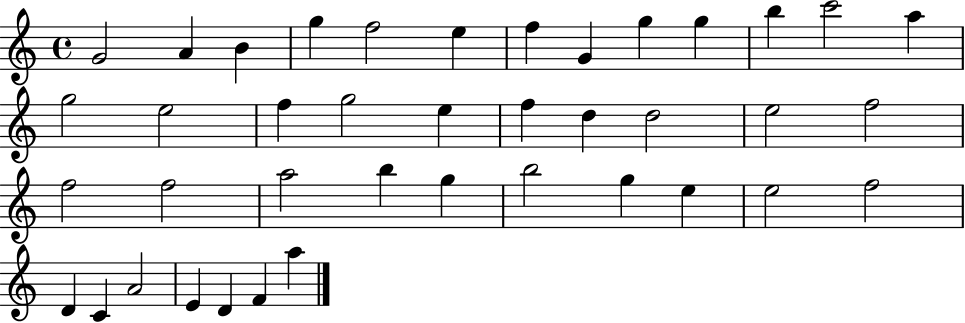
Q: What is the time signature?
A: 4/4